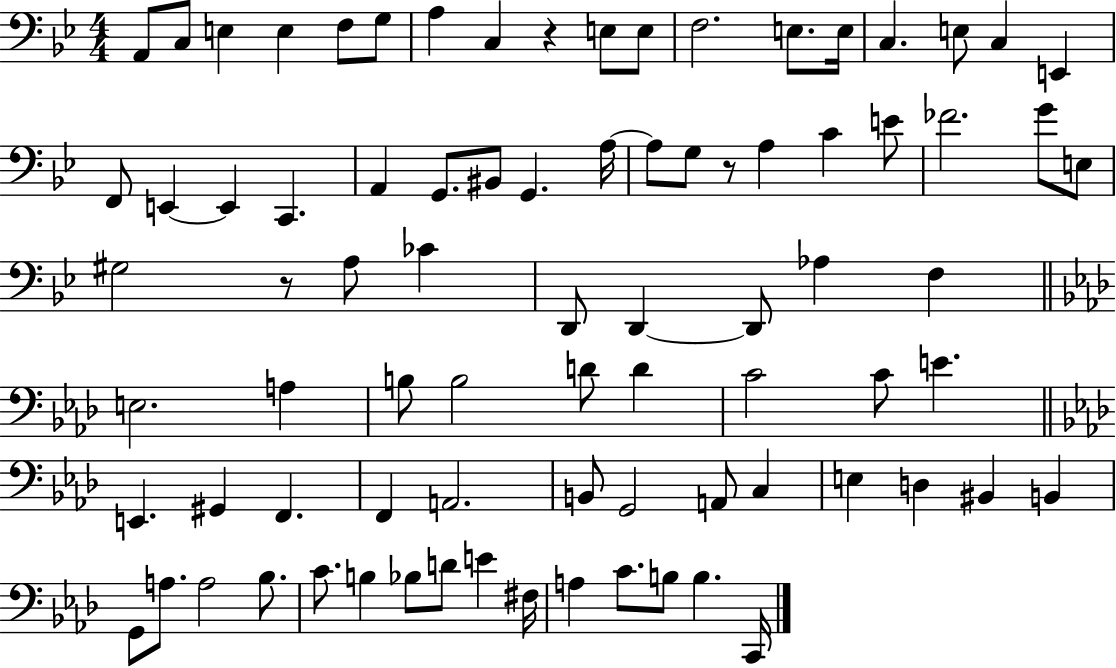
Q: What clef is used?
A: bass